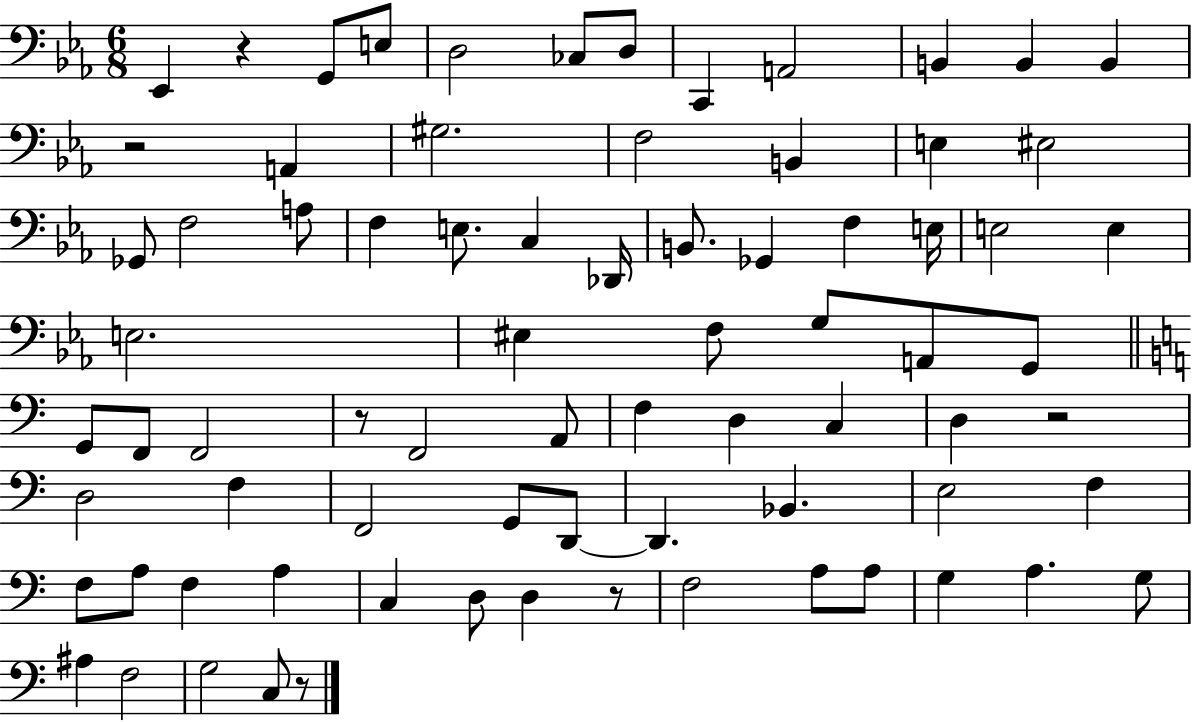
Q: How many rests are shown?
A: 6